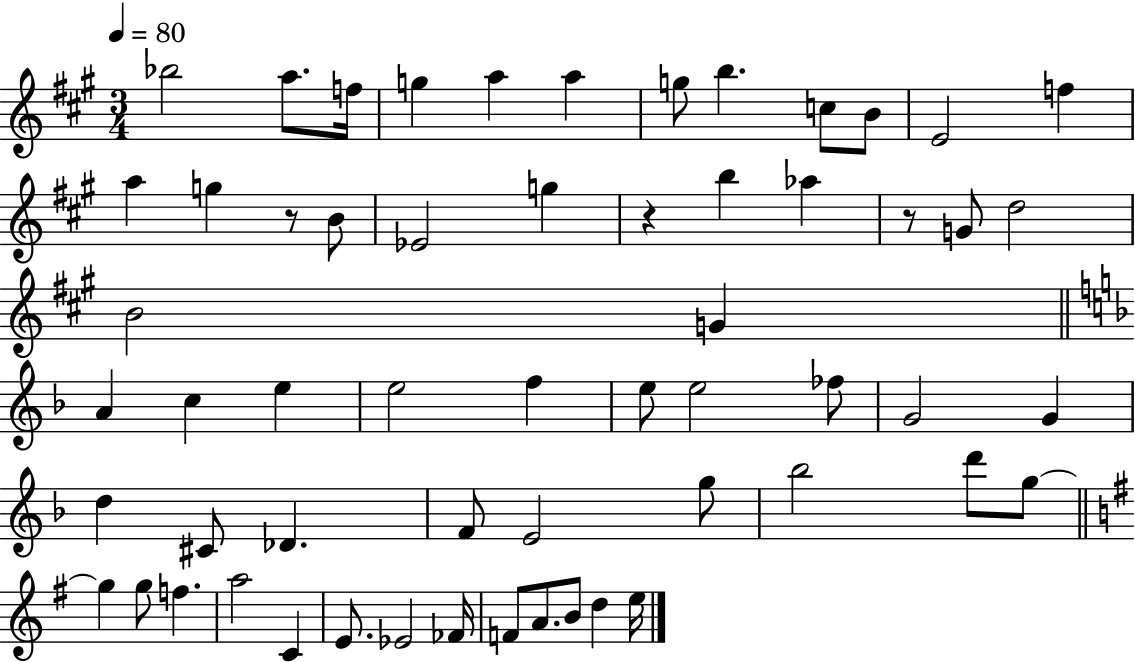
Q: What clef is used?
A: treble